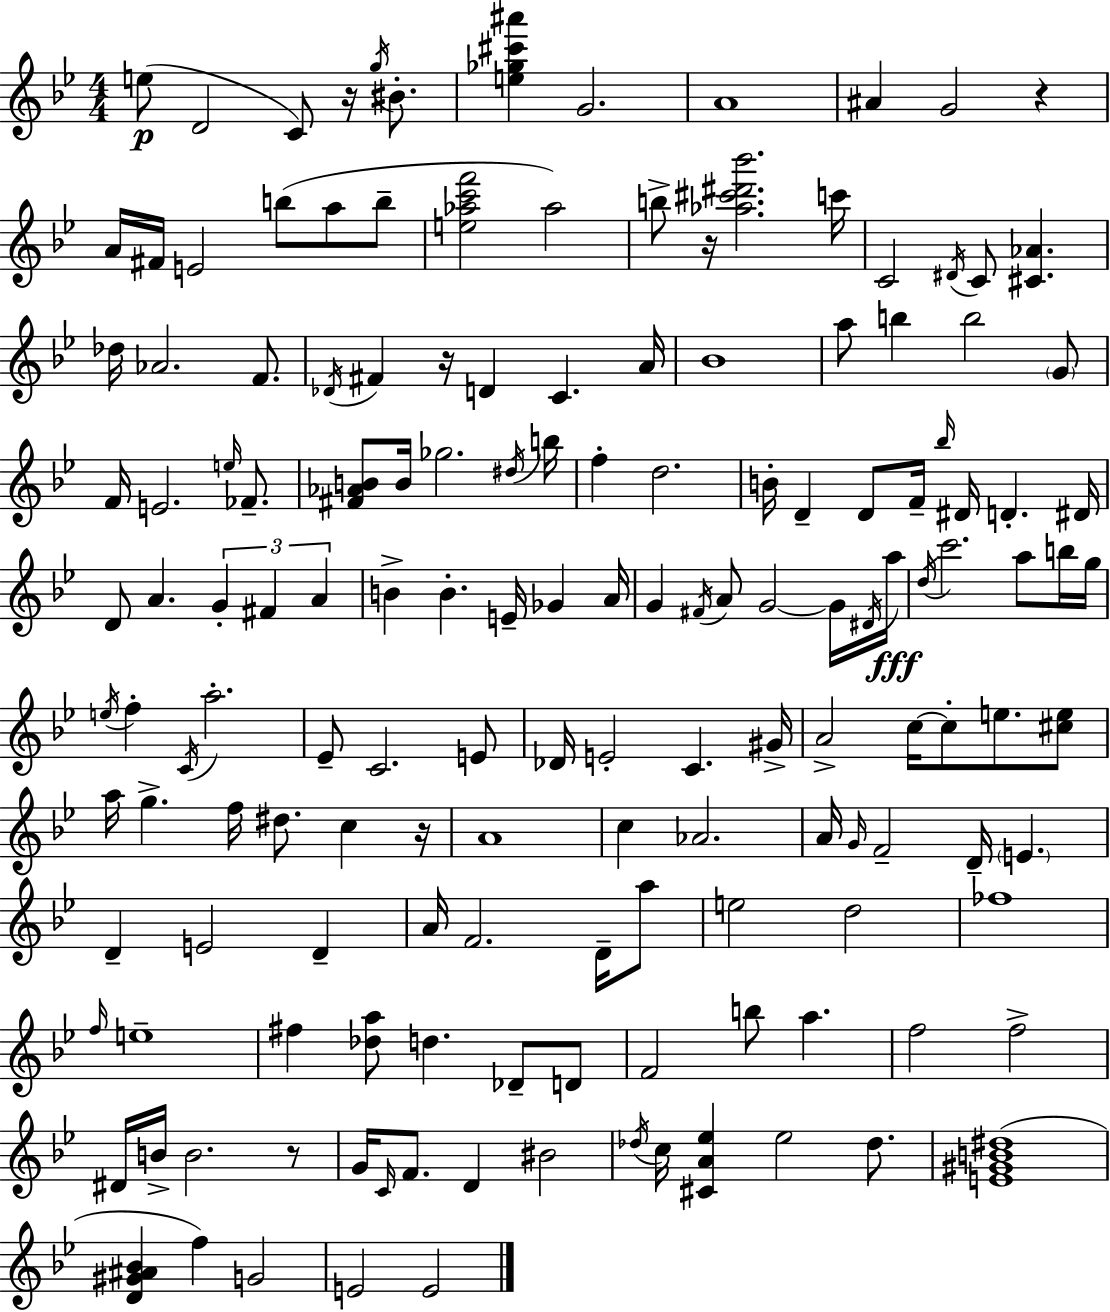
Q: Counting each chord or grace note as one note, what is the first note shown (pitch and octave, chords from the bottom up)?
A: E5